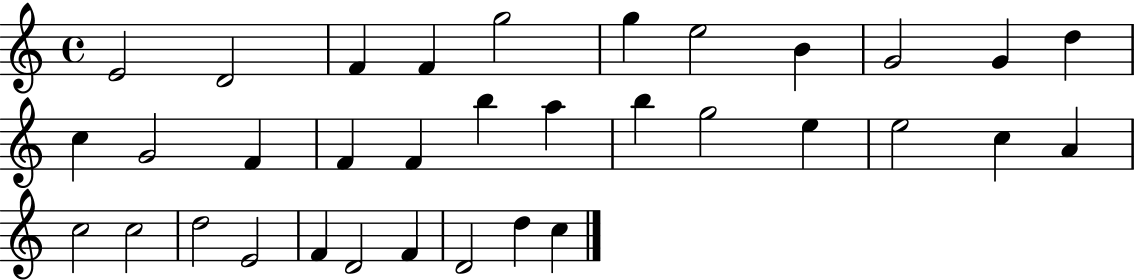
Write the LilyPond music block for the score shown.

{
  \clef treble
  \time 4/4
  \defaultTimeSignature
  \key c \major
  e'2 d'2 | f'4 f'4 g''2 | g''4 e''2 b'4 | g'2 g'4 d''4 | \break c''4 g'2 f'4 | f'4 f'4 b''4 a''4 | b''4 g''2 e''4 | e''2 c''4 a'4 | \break c''2 c''2 | d''2 e'2 | f'4 d'2 f'4 | d'2 d''4 c''4 | \break \bar "|."
}